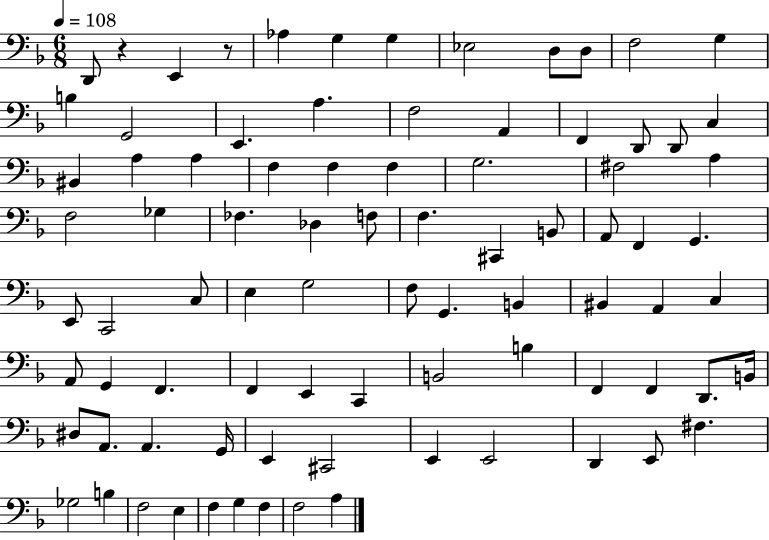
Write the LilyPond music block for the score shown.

{
  \clef bass
  \numericTimeSignature
  \time 6/8
  \key f \major
  \tempo 4 = 108
  d,8 r4 e,4 r8 | aes4 g4 g4 | ees2 d8 d8 | f2 g4 | \break b4 g,2 | e,4. a4. | f2 a,4 | f,4 d,8 d,8 c4 | \break bis,4 a4 a4 | f4 f4 f4 | g2. | fis2 a4 | \break f2 ges4 | fes4. des4 f8 | f4. cis,4 b,8 | a,8 f,4 g,4. | \break e,8 c,2 c8 | e4 g2 | f8 g,4. b,4 | bis,4 a,4 c4 | \break a,8 g,4 f,4. | f,4 e,4 c,4 | b,2 b4 | f,4 f,4 d,8. b,16 | \break dis8 a,8. a,4. g,16 | e,4 cis,2 | e,4 e,2 | d,4 e,8 fis4. | \break ges2 b4 | f2 e4 | f4 g4 f4 | f2 a4 | \break \bar "|."
}